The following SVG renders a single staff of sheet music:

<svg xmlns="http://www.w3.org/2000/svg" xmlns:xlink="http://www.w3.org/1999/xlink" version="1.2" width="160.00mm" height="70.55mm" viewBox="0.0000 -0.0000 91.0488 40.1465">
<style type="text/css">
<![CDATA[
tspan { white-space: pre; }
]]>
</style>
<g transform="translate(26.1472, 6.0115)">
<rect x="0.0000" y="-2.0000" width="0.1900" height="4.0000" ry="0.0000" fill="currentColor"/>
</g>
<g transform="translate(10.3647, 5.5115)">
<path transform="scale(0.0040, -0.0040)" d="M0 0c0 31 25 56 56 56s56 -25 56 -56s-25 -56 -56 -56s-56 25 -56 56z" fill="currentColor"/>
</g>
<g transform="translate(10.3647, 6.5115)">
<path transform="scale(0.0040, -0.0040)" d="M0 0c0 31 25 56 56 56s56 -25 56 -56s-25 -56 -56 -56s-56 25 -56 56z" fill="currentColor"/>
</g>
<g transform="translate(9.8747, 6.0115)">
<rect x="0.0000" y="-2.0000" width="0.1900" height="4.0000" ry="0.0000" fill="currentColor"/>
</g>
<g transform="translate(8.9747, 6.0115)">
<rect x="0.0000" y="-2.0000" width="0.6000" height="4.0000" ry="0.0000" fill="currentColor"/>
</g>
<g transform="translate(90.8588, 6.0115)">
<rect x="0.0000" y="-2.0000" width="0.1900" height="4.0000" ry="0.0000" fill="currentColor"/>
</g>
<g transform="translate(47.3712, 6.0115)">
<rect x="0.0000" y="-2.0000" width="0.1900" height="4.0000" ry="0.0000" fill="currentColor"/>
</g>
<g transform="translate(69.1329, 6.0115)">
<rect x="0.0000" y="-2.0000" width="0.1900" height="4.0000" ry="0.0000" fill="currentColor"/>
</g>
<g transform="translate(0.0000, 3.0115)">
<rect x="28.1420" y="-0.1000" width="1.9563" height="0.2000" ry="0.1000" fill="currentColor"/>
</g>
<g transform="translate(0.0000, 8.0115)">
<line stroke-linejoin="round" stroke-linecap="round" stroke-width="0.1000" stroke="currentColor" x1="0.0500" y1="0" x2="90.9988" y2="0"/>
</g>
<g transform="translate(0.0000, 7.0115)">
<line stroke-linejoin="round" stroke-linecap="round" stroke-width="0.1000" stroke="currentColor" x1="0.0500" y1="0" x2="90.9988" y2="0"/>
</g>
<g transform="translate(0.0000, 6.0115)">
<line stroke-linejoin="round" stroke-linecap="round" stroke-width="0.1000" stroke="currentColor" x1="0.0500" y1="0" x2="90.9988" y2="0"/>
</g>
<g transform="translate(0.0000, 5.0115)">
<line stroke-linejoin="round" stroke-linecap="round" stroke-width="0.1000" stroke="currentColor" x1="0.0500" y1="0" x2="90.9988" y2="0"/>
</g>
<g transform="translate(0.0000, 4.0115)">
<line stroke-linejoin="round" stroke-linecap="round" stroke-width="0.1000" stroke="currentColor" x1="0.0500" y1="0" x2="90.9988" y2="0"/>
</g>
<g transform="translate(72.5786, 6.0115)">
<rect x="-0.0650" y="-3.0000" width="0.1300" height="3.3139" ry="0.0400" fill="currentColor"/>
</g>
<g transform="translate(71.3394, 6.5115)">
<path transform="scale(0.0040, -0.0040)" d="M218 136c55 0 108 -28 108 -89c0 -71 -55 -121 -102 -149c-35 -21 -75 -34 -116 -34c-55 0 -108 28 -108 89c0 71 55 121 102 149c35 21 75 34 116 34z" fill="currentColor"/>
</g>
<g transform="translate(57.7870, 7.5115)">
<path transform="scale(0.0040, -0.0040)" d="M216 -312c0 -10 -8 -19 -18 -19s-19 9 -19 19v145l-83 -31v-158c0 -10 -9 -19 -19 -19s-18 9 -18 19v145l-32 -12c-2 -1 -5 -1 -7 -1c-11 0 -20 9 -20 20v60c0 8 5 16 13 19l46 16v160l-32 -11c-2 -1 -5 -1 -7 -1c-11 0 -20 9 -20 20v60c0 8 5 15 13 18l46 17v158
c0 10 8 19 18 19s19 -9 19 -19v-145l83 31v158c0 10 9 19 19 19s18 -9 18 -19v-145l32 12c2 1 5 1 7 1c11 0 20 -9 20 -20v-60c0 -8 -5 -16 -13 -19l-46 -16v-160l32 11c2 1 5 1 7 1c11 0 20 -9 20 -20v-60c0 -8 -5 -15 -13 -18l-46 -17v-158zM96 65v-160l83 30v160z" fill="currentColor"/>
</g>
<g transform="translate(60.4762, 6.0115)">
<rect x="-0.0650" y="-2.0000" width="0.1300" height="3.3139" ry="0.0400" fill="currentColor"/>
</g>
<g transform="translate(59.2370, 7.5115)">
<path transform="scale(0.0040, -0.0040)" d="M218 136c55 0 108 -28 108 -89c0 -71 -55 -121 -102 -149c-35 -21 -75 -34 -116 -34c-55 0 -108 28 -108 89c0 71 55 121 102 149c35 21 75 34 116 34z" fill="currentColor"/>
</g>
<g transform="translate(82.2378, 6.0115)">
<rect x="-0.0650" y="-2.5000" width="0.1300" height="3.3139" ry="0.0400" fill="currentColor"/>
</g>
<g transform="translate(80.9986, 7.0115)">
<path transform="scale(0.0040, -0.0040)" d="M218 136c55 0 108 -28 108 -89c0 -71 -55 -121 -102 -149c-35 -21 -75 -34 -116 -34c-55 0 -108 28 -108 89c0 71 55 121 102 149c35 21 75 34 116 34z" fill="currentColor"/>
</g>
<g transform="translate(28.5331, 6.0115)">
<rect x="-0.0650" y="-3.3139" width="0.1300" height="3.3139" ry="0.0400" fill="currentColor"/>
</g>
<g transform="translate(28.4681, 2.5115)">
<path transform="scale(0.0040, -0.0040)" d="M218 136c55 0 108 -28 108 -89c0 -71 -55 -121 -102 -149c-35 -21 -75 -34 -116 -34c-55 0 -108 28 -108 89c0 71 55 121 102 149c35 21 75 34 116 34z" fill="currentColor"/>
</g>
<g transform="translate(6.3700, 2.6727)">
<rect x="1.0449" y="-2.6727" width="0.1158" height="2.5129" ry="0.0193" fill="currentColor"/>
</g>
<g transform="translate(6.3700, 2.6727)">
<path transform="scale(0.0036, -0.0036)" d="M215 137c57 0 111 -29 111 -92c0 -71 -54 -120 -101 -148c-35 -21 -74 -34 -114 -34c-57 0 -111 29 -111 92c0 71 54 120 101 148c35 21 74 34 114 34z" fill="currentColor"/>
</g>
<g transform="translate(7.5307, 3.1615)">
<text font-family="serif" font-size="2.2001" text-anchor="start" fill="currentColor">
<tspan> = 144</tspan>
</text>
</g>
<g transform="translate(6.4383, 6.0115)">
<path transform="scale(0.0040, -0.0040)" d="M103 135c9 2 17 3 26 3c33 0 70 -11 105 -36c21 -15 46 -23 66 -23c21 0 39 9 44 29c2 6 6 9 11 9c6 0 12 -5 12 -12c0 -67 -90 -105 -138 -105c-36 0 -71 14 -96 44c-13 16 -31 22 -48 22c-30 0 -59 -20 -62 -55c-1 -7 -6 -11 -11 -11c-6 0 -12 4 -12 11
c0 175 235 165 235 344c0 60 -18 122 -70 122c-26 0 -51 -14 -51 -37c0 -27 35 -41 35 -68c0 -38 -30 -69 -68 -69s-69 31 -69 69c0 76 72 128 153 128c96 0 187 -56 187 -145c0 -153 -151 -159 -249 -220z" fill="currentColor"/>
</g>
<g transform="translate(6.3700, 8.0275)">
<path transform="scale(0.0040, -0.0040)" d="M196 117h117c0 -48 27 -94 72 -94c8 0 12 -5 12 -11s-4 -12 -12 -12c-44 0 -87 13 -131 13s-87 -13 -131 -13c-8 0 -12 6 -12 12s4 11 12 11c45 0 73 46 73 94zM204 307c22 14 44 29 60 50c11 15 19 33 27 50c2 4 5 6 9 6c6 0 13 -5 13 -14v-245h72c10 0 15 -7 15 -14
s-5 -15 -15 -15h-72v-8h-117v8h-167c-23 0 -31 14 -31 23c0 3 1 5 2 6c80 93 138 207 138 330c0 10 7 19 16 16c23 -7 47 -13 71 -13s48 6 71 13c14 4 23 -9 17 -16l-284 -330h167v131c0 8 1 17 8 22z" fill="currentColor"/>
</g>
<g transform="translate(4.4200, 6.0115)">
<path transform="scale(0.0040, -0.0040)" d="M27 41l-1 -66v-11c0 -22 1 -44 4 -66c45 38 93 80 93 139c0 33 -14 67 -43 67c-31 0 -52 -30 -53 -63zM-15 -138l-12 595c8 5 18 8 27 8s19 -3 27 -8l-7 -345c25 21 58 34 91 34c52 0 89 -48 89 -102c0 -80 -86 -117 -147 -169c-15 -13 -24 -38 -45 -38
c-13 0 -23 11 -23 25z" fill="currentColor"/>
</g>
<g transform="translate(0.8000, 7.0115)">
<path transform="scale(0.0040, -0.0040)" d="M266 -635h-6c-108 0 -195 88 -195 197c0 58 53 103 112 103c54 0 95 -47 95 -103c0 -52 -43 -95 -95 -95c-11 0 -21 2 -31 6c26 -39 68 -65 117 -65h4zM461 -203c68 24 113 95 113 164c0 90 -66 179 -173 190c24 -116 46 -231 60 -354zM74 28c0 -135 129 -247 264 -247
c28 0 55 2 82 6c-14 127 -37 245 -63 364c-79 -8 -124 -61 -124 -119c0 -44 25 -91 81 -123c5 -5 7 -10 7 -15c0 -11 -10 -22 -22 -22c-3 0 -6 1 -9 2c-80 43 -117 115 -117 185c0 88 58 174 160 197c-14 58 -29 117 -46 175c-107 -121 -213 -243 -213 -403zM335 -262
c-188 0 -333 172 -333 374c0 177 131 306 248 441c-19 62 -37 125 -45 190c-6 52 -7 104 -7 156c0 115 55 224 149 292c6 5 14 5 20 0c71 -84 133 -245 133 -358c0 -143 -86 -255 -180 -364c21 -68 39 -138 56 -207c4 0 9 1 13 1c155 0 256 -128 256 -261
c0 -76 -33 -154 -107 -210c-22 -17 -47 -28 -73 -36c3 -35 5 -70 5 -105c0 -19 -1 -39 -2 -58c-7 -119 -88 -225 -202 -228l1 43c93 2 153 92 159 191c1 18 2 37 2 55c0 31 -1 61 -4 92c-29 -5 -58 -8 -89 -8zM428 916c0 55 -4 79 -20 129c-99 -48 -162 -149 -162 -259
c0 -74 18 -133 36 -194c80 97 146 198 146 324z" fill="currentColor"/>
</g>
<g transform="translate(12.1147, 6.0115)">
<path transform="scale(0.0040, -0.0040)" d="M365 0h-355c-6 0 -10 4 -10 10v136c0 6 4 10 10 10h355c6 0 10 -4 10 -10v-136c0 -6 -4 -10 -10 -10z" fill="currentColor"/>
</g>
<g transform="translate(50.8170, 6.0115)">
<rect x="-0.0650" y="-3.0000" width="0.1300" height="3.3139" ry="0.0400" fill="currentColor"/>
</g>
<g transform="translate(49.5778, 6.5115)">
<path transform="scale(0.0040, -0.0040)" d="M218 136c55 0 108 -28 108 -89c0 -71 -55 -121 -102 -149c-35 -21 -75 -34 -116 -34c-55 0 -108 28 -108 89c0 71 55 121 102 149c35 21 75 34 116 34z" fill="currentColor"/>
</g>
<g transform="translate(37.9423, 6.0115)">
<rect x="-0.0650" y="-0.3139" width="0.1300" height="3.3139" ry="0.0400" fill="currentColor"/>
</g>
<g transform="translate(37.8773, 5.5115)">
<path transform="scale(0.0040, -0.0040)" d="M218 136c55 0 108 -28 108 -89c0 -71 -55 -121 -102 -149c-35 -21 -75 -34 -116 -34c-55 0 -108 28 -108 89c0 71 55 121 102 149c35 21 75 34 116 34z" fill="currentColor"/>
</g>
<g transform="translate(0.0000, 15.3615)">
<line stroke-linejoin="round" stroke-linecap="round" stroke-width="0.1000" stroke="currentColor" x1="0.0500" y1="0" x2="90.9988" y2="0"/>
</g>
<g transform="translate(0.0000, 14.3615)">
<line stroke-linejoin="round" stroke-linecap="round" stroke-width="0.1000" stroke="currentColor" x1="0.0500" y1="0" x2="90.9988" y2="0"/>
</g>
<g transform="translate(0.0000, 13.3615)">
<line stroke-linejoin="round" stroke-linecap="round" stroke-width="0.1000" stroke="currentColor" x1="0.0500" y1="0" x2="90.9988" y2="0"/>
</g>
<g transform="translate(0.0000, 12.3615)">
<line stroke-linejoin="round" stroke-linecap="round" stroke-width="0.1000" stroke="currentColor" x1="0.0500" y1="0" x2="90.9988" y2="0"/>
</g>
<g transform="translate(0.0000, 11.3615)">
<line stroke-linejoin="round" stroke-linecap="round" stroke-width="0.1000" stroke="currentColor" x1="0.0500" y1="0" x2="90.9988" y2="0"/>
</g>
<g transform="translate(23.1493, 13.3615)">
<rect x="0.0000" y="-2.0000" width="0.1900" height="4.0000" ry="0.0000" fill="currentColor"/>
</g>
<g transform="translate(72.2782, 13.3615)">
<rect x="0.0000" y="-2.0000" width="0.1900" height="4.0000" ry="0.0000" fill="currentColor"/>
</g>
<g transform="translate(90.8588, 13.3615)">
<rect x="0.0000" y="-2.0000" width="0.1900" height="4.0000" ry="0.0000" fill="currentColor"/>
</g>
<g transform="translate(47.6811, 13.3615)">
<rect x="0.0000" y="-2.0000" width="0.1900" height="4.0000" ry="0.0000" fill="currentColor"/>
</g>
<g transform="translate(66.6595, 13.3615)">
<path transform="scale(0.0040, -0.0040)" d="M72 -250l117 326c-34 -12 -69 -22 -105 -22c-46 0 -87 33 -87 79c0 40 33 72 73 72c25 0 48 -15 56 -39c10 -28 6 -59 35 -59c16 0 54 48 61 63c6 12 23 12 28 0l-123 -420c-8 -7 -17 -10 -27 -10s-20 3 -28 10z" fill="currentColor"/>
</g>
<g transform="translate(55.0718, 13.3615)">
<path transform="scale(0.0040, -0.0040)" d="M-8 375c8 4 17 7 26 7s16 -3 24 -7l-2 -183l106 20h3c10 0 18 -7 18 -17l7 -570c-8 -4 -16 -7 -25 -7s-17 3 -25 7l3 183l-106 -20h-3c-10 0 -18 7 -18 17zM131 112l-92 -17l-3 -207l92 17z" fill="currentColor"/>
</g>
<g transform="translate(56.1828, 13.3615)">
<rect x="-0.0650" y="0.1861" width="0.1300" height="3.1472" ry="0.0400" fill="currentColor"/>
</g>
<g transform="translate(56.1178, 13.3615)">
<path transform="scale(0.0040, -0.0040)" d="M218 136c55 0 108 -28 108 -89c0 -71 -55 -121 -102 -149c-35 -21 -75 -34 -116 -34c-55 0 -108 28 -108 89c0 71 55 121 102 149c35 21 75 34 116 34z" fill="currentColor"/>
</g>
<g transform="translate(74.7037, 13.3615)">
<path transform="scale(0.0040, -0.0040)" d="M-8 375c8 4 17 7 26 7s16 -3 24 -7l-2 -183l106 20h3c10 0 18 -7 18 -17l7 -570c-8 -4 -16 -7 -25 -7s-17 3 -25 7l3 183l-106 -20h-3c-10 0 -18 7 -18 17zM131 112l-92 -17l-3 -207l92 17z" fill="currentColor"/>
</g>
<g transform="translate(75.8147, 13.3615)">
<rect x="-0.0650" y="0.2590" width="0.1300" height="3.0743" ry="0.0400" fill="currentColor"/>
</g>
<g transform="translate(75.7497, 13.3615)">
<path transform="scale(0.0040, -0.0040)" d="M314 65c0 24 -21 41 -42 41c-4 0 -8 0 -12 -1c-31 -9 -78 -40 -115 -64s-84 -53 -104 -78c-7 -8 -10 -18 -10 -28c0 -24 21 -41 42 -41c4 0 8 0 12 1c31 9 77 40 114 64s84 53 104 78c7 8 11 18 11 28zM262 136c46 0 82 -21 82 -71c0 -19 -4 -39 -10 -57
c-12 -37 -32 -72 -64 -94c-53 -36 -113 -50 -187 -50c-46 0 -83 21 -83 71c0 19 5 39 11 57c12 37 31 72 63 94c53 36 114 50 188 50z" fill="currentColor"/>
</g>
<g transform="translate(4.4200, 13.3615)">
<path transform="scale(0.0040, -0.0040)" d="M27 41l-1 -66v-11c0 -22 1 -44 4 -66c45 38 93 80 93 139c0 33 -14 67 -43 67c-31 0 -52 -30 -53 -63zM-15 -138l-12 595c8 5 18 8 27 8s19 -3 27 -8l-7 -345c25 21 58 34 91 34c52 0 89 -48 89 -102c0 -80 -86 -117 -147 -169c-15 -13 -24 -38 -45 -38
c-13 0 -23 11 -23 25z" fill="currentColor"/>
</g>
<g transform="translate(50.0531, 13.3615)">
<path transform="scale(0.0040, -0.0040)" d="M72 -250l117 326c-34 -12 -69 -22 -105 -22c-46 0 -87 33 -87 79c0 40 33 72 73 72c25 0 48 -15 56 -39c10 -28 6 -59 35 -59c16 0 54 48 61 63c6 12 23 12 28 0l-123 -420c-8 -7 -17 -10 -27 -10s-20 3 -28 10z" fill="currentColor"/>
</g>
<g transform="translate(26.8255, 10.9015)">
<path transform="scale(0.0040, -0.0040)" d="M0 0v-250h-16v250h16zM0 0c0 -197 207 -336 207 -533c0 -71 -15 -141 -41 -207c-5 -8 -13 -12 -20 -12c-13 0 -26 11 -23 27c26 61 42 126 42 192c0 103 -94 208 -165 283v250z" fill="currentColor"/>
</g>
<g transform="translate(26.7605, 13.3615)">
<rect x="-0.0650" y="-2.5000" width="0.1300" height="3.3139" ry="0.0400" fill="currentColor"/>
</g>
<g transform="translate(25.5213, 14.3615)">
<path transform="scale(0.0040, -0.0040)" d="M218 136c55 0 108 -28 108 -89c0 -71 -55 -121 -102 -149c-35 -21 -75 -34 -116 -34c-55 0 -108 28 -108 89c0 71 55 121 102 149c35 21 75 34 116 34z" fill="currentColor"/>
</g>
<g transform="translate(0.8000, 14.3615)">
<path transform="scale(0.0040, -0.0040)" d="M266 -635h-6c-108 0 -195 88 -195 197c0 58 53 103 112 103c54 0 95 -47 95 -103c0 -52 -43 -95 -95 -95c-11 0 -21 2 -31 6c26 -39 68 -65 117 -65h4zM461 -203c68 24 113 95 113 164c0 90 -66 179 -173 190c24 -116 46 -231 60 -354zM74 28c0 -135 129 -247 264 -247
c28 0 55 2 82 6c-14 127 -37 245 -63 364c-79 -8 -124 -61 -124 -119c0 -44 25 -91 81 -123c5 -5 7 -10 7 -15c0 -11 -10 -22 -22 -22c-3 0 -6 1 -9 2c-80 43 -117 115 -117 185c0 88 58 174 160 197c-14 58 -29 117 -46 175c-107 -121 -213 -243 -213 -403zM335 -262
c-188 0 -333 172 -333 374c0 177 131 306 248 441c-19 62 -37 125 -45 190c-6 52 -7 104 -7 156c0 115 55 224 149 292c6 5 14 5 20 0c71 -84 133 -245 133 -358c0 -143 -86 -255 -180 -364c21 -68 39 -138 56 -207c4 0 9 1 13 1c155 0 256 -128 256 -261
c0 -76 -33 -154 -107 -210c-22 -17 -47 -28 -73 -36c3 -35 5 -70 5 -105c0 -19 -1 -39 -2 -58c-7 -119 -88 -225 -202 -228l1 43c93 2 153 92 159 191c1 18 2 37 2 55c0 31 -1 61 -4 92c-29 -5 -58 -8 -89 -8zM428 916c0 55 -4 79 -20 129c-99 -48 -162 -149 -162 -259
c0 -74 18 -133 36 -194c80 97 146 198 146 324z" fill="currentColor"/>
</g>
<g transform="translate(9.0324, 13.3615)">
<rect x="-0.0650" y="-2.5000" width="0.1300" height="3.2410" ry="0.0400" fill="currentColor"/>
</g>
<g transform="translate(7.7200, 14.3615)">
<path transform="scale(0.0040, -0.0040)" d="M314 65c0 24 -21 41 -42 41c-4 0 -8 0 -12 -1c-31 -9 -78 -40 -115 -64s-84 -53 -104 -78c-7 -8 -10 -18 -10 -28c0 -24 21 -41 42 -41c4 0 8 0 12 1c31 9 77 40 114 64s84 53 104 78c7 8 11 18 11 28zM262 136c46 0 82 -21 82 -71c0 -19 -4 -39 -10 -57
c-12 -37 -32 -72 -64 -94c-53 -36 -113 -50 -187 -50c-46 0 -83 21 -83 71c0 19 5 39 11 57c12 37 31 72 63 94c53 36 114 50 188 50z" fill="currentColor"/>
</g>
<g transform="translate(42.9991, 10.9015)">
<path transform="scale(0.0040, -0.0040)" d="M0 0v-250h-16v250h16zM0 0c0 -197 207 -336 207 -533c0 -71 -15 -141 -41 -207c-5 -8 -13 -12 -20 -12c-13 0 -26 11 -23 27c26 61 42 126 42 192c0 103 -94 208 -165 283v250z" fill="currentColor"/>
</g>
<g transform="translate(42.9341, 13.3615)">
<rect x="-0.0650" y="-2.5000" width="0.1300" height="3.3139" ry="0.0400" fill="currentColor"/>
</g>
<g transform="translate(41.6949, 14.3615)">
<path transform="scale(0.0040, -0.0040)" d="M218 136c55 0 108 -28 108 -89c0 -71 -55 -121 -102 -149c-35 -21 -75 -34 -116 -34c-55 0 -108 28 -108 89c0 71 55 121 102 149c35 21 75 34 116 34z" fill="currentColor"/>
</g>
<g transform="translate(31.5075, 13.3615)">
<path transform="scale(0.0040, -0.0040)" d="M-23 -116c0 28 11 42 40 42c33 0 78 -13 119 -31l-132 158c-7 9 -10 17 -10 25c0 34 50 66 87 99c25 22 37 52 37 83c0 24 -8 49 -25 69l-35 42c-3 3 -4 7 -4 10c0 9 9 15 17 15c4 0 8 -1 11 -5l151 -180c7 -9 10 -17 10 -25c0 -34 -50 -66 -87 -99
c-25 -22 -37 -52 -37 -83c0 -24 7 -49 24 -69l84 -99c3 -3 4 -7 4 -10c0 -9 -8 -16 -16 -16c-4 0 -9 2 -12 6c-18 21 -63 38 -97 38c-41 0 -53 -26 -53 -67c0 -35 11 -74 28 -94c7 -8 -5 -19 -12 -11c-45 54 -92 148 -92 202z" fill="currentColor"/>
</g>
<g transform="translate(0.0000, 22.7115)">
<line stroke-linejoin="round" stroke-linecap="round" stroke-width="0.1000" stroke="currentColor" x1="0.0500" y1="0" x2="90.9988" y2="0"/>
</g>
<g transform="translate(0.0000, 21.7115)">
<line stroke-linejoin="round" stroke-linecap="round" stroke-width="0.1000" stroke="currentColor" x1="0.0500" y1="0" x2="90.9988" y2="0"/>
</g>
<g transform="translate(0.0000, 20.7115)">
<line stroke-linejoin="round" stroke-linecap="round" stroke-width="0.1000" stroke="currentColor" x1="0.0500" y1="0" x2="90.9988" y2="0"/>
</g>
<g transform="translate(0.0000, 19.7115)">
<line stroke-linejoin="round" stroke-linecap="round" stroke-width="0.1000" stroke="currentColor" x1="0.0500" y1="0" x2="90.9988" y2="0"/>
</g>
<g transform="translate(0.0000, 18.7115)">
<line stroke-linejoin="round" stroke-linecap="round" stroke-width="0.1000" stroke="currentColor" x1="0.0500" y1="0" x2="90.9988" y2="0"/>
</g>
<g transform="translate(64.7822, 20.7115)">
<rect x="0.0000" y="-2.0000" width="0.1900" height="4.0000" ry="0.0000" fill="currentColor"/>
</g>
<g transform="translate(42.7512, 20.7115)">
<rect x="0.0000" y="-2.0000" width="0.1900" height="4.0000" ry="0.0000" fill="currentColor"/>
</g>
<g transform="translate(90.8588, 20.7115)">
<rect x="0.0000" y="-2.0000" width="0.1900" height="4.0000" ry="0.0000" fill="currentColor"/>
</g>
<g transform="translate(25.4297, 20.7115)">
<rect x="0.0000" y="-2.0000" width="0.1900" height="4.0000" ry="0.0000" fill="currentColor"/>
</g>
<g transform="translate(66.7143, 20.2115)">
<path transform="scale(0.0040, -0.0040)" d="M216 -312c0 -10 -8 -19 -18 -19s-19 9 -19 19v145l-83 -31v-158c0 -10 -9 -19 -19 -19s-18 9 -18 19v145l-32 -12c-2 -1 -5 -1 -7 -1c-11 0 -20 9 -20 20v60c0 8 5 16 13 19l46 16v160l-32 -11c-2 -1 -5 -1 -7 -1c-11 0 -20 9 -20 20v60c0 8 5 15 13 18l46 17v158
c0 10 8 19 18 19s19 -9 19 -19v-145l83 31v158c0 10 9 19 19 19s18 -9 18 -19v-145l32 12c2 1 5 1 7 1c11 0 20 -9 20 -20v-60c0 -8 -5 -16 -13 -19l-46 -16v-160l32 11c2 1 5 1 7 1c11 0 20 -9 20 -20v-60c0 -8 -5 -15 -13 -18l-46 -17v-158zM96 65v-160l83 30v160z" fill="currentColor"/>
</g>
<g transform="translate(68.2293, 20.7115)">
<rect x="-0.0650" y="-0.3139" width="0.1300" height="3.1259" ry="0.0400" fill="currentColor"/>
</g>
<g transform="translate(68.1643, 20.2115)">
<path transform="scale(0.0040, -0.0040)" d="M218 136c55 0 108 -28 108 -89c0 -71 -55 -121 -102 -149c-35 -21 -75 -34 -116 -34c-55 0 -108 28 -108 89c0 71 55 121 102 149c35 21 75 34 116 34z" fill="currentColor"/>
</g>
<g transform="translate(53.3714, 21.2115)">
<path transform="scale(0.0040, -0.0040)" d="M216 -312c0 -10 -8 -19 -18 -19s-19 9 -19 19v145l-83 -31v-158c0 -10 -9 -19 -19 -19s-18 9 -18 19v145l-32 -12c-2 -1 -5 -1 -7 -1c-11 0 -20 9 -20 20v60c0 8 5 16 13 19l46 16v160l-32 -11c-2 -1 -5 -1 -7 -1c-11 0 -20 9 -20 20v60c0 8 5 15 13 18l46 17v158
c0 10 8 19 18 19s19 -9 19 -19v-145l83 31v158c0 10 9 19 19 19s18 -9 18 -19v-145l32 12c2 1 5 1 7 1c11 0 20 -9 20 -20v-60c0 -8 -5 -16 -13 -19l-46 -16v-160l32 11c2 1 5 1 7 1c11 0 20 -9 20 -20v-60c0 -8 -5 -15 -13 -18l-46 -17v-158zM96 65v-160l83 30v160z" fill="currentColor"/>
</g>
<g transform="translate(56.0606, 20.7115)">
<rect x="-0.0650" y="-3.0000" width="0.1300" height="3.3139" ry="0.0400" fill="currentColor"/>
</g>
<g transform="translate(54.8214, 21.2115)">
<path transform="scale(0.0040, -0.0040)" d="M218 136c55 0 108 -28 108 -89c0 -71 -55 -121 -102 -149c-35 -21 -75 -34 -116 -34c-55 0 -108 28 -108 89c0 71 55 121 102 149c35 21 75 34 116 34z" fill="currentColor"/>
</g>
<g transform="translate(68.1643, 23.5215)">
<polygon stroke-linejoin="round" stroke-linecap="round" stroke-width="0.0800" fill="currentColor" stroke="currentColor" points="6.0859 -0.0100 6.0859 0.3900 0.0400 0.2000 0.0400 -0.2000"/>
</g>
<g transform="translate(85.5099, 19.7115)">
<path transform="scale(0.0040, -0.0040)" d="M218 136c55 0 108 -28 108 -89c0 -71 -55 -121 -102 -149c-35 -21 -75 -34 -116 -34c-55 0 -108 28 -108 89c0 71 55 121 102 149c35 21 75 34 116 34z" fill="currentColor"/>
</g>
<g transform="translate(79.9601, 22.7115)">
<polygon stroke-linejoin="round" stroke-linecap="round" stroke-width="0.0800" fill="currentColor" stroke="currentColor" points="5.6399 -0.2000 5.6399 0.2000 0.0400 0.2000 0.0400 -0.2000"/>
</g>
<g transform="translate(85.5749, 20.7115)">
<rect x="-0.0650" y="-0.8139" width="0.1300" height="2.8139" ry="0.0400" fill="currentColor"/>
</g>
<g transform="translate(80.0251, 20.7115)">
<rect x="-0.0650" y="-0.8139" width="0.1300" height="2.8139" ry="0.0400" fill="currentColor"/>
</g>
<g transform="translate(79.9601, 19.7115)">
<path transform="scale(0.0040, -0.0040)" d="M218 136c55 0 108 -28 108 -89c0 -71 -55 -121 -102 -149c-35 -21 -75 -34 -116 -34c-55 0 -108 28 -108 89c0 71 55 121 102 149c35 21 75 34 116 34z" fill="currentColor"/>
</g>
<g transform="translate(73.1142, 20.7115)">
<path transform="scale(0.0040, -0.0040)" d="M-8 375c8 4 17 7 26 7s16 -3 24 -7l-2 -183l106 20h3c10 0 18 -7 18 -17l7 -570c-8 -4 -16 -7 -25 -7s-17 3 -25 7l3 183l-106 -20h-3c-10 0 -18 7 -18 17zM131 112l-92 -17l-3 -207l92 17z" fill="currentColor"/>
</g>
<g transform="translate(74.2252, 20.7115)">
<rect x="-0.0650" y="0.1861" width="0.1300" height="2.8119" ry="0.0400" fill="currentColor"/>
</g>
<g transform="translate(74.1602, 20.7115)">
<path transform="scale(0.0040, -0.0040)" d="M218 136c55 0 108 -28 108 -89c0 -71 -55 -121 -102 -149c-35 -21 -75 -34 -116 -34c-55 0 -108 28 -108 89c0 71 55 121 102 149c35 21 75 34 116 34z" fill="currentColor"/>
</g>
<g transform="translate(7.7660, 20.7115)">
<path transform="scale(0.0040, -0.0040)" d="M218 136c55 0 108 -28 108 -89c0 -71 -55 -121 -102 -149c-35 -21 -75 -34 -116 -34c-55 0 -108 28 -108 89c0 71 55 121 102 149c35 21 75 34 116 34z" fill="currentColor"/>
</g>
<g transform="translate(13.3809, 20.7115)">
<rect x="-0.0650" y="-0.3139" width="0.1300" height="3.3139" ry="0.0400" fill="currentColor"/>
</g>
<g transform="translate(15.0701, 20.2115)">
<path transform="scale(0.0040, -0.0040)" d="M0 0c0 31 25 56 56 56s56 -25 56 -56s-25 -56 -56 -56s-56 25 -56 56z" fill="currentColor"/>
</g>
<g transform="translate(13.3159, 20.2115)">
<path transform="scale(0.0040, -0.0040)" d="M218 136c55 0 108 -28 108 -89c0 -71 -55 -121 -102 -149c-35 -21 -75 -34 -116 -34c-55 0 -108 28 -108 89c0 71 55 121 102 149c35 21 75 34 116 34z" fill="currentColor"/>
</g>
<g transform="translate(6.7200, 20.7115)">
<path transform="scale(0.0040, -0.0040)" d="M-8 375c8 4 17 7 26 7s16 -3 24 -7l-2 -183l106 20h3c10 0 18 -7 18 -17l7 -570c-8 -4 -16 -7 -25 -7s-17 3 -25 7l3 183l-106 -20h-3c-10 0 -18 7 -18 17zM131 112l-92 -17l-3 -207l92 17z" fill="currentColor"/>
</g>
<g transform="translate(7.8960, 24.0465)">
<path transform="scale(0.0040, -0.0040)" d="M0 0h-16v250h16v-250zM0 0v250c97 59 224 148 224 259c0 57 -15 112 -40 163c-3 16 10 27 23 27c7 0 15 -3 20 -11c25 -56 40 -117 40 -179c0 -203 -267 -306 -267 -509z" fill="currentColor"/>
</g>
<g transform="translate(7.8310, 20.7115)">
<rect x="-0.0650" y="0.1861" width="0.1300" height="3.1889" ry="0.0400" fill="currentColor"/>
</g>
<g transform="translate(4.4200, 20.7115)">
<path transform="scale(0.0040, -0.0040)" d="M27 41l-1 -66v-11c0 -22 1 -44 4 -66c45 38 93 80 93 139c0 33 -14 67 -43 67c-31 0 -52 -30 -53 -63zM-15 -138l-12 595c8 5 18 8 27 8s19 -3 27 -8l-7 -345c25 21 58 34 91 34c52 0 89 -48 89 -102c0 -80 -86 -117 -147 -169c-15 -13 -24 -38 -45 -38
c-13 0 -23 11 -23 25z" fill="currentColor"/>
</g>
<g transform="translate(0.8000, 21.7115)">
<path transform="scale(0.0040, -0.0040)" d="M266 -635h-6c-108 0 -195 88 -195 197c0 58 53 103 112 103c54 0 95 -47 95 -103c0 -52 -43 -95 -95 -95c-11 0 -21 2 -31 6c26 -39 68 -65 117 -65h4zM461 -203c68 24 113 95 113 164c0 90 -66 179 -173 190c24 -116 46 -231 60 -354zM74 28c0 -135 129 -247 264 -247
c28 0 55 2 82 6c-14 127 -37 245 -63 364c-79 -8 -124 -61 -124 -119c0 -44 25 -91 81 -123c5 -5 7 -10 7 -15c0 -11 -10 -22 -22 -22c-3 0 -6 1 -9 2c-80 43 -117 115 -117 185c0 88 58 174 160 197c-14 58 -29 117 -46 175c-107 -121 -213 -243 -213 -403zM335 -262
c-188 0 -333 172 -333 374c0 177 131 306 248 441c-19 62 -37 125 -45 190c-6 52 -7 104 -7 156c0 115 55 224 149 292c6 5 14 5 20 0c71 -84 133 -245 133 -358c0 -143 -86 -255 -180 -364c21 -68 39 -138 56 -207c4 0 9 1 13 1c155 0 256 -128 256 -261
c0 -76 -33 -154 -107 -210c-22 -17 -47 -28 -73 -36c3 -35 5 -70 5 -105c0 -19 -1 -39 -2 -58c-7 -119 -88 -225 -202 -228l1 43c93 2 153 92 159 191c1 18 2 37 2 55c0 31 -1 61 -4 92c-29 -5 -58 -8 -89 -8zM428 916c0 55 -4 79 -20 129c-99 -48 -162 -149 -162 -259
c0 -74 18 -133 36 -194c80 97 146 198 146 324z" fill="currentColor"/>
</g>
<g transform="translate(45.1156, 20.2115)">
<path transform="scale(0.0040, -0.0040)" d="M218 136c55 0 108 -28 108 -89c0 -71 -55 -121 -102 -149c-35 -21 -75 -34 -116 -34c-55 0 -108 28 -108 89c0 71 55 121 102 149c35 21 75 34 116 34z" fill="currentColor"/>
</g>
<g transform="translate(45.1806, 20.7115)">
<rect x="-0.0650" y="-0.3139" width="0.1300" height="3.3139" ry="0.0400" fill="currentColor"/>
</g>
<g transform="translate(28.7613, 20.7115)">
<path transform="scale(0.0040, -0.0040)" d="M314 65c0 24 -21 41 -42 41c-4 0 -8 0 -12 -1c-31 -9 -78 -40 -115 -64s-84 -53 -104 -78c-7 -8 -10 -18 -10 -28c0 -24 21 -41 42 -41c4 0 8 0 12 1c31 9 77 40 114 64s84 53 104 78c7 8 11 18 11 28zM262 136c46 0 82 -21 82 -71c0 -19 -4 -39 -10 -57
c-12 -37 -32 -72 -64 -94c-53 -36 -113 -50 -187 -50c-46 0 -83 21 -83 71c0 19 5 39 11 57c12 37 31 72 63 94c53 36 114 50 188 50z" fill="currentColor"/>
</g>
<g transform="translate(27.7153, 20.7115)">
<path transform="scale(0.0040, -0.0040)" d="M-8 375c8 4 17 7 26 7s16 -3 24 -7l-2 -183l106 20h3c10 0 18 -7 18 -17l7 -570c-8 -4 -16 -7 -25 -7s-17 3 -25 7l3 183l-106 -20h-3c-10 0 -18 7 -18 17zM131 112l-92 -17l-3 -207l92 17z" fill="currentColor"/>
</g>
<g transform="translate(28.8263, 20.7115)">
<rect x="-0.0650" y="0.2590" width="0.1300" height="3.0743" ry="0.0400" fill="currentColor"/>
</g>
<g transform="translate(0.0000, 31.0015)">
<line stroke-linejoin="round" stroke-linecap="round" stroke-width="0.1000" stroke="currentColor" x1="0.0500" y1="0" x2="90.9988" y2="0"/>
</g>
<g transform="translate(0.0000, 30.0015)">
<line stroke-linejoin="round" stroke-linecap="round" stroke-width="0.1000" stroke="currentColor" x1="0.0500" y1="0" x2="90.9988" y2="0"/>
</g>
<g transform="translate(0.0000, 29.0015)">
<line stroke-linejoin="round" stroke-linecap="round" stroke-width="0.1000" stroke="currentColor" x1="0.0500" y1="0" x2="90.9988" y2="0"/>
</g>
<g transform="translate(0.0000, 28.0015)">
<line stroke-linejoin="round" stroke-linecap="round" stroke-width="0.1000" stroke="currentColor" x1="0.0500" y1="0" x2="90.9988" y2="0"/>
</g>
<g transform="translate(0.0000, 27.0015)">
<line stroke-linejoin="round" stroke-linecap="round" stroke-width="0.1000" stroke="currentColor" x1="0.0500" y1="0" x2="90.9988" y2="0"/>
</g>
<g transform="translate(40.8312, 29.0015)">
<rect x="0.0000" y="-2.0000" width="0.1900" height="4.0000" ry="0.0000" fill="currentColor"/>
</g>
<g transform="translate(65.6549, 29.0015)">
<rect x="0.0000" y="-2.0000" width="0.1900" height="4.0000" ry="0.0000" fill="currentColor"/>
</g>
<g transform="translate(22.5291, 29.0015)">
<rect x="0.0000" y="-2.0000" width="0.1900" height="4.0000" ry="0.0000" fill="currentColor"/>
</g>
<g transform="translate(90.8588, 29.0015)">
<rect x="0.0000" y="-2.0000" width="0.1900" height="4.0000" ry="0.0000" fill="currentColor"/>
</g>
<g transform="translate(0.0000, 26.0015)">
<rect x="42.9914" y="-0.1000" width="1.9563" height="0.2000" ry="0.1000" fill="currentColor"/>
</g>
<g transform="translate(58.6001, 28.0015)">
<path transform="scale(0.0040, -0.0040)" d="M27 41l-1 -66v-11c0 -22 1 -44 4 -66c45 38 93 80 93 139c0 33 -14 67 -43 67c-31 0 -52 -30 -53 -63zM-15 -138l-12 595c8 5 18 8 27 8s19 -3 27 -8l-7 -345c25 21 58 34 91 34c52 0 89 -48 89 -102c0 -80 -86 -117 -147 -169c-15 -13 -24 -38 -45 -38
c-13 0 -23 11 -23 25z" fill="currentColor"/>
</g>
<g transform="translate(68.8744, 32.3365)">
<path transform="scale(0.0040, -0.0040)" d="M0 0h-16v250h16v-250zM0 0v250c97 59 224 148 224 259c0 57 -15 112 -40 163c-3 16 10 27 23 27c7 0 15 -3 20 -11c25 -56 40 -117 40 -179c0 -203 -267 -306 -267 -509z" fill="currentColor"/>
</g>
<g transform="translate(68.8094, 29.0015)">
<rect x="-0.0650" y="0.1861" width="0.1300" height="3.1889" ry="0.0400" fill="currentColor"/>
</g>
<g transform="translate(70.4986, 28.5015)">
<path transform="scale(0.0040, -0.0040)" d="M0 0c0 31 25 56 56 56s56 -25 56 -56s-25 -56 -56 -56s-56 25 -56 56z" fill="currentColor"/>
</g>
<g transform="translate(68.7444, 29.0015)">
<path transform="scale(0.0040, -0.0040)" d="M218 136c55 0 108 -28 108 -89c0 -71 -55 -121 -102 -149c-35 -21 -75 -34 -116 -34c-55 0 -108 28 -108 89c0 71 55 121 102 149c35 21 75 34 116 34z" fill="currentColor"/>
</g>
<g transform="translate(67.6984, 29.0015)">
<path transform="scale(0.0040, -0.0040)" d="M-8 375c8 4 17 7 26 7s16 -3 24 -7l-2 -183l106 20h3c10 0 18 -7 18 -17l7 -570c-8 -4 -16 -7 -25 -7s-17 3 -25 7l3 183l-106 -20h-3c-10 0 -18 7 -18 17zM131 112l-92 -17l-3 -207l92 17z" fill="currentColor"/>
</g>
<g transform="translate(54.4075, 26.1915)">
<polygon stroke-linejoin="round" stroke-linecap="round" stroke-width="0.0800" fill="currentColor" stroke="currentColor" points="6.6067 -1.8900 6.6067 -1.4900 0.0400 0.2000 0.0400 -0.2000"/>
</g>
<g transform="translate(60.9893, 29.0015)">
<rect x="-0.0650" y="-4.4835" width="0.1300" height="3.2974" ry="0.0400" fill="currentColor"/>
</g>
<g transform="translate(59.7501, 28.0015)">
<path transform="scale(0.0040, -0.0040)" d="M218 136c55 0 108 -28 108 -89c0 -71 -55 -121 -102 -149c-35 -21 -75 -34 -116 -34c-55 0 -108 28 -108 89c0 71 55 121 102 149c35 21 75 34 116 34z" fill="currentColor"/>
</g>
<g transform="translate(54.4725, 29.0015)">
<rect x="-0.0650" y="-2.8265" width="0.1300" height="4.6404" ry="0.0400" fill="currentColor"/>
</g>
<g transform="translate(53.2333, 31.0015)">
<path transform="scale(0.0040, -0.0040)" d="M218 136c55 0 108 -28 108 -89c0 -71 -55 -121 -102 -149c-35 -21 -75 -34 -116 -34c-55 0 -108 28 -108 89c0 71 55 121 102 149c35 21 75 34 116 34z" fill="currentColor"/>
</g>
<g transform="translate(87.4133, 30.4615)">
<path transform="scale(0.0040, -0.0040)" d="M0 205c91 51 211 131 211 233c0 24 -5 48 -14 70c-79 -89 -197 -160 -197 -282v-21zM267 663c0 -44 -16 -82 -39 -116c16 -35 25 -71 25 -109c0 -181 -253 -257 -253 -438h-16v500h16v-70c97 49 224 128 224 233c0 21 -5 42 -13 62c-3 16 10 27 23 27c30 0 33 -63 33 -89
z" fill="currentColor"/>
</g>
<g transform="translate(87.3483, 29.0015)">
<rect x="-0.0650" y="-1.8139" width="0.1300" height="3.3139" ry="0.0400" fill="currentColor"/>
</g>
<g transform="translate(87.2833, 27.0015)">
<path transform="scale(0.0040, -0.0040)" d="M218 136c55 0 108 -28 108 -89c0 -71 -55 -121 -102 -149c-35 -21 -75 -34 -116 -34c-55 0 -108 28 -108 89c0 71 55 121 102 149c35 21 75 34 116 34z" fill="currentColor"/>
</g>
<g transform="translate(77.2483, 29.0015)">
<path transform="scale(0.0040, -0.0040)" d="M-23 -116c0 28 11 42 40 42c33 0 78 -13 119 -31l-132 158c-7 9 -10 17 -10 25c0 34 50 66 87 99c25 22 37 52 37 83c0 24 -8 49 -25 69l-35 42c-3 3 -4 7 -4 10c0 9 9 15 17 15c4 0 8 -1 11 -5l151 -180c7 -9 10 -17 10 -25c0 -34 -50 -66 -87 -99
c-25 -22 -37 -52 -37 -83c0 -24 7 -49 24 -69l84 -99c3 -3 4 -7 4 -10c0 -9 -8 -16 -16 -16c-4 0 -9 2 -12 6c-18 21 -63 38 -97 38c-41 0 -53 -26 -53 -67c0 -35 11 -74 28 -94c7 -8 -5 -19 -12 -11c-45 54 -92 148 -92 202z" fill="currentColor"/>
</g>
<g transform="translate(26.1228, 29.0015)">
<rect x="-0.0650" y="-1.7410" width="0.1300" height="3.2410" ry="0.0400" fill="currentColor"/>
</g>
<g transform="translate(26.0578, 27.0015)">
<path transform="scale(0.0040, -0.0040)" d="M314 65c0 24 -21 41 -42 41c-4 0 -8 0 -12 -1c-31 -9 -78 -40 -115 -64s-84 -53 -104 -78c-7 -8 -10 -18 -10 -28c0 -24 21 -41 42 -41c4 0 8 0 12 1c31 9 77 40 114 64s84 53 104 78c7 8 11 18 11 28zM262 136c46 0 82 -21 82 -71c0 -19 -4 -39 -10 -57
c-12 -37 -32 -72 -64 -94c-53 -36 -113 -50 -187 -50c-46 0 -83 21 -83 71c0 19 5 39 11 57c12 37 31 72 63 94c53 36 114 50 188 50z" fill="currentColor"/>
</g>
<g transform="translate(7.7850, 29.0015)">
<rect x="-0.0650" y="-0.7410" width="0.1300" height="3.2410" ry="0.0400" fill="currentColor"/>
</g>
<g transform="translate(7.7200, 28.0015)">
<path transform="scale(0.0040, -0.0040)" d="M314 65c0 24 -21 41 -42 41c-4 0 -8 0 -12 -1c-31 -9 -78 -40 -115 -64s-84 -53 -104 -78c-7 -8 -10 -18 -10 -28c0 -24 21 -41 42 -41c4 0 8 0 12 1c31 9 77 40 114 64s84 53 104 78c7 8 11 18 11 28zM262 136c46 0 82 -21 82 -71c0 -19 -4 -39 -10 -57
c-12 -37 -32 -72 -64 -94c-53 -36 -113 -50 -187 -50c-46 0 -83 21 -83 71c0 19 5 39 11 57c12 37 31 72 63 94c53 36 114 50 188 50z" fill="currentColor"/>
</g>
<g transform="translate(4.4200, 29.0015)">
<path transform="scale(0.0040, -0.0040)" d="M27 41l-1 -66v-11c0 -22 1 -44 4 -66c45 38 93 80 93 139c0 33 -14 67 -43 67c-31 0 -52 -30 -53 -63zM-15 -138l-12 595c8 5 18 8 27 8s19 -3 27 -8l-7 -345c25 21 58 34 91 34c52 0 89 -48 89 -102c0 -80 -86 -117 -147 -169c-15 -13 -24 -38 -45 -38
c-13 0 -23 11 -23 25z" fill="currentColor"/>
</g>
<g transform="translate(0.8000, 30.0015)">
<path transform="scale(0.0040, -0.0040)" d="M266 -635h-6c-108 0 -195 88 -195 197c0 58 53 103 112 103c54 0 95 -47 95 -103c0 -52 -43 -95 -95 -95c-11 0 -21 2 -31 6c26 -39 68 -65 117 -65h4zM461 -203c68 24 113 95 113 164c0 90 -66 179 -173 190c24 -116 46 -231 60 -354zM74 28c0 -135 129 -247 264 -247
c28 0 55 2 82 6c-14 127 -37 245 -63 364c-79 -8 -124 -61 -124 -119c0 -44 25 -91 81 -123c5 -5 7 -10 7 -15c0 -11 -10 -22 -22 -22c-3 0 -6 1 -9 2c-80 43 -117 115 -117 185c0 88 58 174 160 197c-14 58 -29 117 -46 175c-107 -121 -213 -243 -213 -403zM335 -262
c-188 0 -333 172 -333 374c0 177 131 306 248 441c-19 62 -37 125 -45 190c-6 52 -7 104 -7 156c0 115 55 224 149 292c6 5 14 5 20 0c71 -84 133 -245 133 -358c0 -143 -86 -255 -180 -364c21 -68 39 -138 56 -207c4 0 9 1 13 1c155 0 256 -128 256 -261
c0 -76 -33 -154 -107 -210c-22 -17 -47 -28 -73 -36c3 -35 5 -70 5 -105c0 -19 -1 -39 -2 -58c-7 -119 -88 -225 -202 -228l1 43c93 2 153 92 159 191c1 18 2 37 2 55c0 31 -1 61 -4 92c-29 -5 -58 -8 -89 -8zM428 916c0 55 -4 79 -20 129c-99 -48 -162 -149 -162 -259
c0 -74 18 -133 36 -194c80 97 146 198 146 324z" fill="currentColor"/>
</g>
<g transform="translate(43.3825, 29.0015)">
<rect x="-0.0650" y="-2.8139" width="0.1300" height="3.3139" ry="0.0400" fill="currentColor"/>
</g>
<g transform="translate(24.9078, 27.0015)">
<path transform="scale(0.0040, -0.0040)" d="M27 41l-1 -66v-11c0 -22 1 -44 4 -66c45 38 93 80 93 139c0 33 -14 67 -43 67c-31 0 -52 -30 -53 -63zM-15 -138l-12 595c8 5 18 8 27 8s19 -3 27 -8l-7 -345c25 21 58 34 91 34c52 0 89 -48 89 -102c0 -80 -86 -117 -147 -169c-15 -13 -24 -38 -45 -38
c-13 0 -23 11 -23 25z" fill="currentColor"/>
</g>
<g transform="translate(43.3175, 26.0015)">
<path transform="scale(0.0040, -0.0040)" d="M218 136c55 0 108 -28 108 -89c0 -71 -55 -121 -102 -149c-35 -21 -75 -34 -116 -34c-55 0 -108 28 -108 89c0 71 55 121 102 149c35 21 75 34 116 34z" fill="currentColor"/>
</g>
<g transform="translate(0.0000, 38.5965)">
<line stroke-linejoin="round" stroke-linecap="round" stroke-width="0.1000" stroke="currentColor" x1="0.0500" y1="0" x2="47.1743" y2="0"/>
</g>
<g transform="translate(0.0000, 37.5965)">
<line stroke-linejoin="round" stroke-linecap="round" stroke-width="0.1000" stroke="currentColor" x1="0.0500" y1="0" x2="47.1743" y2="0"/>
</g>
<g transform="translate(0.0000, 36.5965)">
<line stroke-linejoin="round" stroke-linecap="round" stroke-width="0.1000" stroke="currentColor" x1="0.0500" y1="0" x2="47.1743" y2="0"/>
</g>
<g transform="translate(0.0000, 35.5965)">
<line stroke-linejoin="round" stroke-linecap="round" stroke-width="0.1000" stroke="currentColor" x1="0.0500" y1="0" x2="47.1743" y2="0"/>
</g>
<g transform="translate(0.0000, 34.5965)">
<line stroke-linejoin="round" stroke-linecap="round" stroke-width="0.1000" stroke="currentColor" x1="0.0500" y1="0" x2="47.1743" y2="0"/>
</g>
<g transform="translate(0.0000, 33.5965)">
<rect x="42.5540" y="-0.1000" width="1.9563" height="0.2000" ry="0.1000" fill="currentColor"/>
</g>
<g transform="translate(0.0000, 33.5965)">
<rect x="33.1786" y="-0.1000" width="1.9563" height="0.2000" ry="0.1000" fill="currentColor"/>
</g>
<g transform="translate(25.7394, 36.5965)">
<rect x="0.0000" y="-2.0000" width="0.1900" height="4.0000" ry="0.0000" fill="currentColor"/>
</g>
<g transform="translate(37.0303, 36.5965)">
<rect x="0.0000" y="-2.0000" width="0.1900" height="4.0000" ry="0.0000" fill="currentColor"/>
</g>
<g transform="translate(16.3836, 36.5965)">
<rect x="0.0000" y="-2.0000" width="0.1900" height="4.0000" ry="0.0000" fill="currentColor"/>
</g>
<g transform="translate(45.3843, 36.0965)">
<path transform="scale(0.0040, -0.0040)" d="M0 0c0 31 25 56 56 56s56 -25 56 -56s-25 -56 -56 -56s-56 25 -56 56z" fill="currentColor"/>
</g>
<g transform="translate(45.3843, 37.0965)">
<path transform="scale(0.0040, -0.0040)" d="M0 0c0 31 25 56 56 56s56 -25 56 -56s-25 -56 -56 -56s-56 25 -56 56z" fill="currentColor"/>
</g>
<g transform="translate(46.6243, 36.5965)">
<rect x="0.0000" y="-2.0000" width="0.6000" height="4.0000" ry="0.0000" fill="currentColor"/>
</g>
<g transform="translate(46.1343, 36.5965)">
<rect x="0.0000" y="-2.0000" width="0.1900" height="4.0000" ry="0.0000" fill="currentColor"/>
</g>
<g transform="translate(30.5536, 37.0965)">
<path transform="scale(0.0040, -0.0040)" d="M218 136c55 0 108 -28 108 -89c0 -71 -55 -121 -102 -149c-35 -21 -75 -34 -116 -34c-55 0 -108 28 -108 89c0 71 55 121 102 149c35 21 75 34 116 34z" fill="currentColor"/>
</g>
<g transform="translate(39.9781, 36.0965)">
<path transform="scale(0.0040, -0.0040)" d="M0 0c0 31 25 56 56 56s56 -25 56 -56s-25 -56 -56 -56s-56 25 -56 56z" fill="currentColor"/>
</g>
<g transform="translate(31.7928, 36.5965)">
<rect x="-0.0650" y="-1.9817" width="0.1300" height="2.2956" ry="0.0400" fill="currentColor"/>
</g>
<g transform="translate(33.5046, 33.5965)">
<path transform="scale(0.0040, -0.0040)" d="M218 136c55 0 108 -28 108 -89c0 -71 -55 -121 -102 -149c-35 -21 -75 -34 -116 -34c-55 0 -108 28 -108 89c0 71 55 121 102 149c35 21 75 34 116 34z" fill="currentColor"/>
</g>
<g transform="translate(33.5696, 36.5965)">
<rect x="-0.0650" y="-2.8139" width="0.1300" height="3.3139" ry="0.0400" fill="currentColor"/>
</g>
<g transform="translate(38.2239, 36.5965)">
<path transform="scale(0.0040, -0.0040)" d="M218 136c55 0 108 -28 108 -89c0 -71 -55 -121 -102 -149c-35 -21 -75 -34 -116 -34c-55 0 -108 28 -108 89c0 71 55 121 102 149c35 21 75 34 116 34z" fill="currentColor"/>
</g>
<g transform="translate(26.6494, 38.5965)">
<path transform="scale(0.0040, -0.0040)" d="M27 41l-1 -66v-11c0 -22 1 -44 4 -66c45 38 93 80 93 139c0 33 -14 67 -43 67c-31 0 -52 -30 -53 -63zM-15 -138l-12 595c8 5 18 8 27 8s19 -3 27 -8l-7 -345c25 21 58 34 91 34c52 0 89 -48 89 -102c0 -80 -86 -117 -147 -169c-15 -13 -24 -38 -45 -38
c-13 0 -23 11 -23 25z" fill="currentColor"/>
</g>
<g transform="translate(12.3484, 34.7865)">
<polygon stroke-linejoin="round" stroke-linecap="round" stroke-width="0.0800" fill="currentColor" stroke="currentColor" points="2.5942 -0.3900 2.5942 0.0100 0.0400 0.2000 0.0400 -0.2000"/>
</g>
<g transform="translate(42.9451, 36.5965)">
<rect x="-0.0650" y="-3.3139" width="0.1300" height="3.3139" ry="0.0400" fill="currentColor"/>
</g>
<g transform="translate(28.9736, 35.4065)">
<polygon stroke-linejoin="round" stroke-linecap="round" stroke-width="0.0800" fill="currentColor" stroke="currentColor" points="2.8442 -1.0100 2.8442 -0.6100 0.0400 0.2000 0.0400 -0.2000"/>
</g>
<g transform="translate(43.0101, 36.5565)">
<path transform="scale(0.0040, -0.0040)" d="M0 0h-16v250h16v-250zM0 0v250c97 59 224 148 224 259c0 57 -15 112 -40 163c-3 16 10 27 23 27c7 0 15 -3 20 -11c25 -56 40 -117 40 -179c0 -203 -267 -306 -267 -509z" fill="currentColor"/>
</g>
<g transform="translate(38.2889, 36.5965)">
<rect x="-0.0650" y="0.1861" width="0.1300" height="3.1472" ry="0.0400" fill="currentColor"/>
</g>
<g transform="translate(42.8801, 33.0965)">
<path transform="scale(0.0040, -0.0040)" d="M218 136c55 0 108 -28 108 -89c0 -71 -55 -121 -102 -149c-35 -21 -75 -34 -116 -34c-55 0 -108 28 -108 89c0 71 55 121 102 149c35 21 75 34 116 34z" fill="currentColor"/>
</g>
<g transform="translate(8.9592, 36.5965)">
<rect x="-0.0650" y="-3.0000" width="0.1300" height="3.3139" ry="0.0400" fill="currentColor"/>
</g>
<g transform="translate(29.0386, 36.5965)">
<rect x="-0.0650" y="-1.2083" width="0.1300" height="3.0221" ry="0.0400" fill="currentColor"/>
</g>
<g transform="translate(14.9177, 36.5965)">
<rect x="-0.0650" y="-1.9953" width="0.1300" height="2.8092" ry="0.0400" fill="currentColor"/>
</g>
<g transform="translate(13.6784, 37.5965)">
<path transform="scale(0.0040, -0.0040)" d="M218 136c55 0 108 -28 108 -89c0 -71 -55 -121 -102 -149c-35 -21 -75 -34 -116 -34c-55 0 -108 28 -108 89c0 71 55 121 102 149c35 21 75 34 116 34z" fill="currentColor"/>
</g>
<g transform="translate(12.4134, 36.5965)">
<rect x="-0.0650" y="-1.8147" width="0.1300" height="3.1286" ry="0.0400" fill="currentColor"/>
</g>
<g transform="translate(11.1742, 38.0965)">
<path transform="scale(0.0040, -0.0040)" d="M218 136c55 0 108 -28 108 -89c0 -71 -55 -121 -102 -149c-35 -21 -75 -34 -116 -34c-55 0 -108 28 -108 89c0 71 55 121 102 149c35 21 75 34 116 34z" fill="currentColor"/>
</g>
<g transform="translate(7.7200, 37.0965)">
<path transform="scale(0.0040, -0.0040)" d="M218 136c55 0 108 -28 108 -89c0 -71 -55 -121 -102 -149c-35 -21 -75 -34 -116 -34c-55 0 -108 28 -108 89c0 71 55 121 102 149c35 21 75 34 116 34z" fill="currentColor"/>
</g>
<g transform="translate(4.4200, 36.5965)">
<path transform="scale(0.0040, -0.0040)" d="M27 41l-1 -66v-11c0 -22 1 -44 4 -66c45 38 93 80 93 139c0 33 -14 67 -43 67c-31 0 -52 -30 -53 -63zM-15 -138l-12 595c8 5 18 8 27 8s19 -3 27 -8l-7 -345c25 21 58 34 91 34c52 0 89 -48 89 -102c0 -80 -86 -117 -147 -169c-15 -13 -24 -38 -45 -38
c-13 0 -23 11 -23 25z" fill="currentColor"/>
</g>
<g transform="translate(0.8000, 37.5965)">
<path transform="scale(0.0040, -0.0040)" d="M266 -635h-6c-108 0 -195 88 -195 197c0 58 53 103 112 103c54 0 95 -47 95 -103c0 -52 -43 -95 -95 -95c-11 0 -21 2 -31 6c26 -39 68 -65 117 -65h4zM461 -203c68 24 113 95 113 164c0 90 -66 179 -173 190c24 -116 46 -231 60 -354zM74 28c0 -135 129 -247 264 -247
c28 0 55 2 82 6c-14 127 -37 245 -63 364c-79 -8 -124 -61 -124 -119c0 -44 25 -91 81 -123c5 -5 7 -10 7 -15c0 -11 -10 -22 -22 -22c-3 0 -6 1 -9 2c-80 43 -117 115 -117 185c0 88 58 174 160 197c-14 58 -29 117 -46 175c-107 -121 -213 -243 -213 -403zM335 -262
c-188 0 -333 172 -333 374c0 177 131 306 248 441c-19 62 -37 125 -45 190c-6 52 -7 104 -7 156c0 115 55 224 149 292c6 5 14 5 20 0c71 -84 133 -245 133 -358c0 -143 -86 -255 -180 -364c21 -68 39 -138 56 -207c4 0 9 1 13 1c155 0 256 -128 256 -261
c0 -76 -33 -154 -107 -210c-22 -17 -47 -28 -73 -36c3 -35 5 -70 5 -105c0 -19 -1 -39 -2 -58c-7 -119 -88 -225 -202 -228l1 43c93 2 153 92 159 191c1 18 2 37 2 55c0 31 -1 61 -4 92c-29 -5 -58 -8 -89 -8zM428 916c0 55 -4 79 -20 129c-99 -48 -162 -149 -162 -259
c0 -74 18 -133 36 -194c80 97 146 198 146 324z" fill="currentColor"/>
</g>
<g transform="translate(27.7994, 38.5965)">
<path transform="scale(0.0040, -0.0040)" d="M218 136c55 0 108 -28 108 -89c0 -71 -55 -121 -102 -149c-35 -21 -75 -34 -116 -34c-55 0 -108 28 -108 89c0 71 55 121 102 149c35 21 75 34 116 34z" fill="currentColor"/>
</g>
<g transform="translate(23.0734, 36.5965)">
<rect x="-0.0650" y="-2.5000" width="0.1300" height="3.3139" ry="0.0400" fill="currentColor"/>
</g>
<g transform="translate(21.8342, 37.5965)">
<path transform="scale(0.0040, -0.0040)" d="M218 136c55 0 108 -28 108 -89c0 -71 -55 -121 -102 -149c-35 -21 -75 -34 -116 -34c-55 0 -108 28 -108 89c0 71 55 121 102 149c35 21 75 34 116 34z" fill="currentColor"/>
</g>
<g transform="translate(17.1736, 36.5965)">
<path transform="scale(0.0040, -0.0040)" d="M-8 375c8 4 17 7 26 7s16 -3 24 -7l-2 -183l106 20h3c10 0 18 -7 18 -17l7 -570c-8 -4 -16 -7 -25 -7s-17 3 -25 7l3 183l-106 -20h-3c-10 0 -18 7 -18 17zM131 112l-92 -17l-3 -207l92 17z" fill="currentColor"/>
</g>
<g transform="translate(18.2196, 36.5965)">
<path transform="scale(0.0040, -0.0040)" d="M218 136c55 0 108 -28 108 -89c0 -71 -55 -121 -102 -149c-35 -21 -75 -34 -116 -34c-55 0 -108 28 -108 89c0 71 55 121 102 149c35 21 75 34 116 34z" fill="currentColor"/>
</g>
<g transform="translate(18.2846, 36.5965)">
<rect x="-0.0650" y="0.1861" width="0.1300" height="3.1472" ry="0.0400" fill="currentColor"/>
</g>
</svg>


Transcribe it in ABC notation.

X:1
T:
M:2/4
L:1/8
Q:1/4=144
K:F
|: z4 | b2 c2 | A2 ^F2 | A2 G2 |
G4 | G z2 G | z =B2 z | =B4 |
=B c3 | =B4 | c2 ^A2 | ^c =B d d |
d4 | _f4 | a2 E _d | =B3/2 z2 f/2 |
A2 F G | =B2 G2 | _E A a2 | B3 b :|